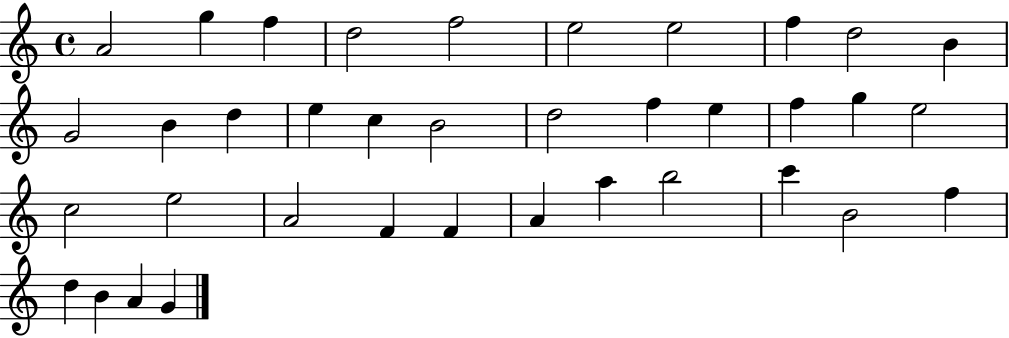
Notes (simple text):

A4/h G5/q F5/q D5/h F5/h E5/h E5/h F5/q D5/h B4/q G4/h B4/q D5/q E5/q C5/q B4/h D5/h F5/q E5/q F5/q G5/q E5/h C5/h E5/h A4/h F4/q F4/q A4/q A5/q B5/h C6/q B4/h F5/q D5/q B4/q A4/q G4/q